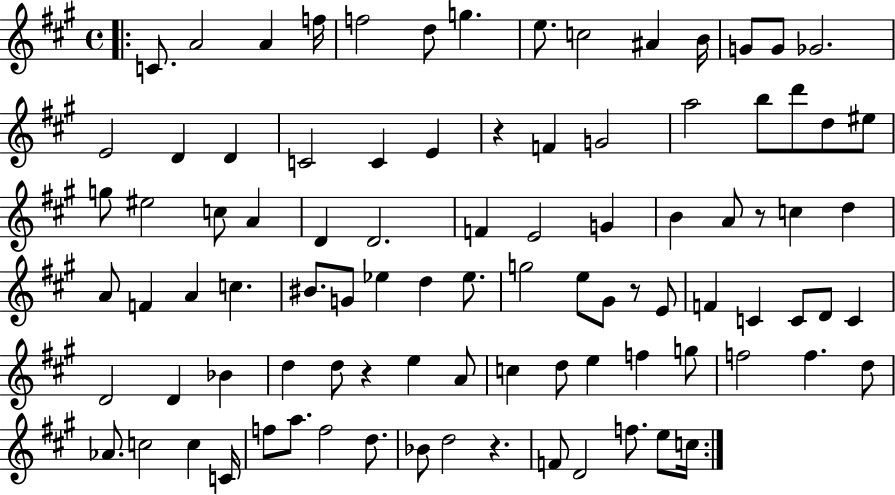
{
  \clef treble
  \time 4/4
  \defaultTimeSignature
  \key a \major
  \repeat volta 2 { \bar ".|:" c'8. a'2 a'4 f''16 | f''2 d''8 g''4. | e''8. c''2 ais'4 b'16 | g'8 g'8 ges'2. | \break e'2 d'4 d'4 | c'2 c'4 e'4 | r4 f'4 g'2 | a''2 b''8 d'''8 d''8 eis''8 | \break g''8 eis''2 c''8 a'4 | d'4 d'2. | f'4 e'2 g'4 | b'4 a'8 r8 c''4 d''4 | \break a'8 f'4 a'4 c''4. | bis'8. g'8 ees''4 d''4 ees''8. | g''2 e''8 gis'8 r8 e'8 | f'4 c'4 c'8 d'8 c'4 | \break d'2 d'4 bes'4 | d''4 d''8 r4 e''4 a'8 | c''4 d''8 e''4 f''4 g''8 | f''2 f''4. d''8 | \break aes'8. c''2 c''4 c'16 | f''8 a''8. f''2 d''8. | bes'8 d''2 r4. | f'8 d'2 f''8. e''8 c''16 | \break }
}